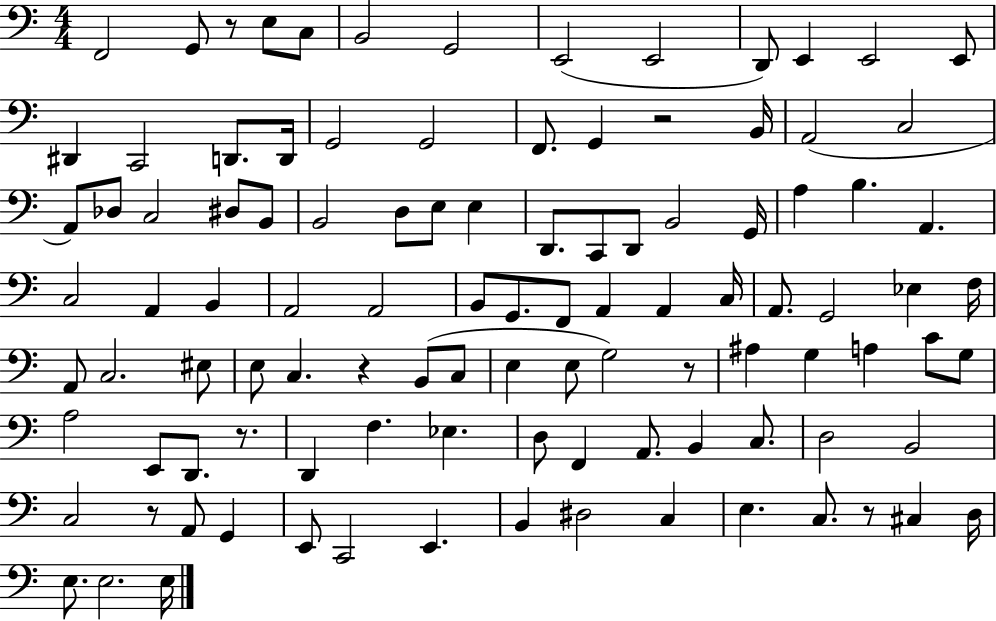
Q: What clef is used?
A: bass